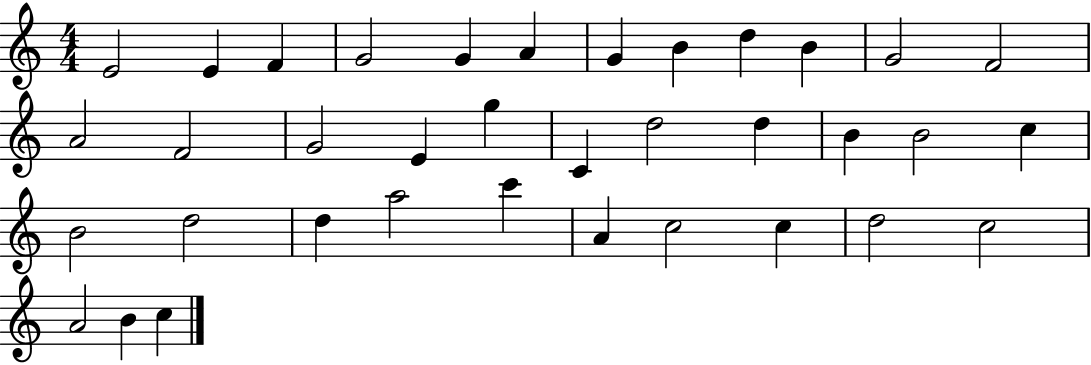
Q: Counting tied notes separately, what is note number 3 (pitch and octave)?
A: F4